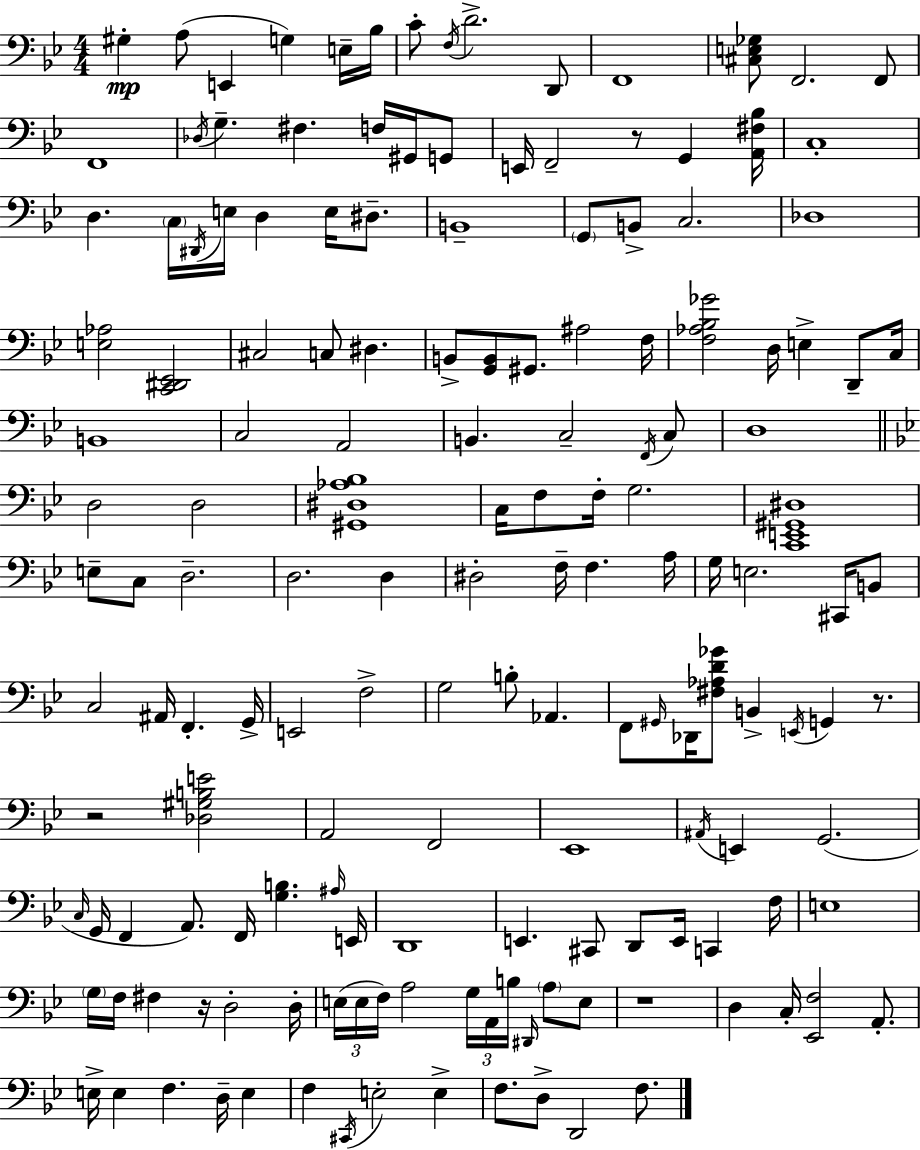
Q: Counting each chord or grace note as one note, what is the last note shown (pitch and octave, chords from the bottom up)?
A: F3